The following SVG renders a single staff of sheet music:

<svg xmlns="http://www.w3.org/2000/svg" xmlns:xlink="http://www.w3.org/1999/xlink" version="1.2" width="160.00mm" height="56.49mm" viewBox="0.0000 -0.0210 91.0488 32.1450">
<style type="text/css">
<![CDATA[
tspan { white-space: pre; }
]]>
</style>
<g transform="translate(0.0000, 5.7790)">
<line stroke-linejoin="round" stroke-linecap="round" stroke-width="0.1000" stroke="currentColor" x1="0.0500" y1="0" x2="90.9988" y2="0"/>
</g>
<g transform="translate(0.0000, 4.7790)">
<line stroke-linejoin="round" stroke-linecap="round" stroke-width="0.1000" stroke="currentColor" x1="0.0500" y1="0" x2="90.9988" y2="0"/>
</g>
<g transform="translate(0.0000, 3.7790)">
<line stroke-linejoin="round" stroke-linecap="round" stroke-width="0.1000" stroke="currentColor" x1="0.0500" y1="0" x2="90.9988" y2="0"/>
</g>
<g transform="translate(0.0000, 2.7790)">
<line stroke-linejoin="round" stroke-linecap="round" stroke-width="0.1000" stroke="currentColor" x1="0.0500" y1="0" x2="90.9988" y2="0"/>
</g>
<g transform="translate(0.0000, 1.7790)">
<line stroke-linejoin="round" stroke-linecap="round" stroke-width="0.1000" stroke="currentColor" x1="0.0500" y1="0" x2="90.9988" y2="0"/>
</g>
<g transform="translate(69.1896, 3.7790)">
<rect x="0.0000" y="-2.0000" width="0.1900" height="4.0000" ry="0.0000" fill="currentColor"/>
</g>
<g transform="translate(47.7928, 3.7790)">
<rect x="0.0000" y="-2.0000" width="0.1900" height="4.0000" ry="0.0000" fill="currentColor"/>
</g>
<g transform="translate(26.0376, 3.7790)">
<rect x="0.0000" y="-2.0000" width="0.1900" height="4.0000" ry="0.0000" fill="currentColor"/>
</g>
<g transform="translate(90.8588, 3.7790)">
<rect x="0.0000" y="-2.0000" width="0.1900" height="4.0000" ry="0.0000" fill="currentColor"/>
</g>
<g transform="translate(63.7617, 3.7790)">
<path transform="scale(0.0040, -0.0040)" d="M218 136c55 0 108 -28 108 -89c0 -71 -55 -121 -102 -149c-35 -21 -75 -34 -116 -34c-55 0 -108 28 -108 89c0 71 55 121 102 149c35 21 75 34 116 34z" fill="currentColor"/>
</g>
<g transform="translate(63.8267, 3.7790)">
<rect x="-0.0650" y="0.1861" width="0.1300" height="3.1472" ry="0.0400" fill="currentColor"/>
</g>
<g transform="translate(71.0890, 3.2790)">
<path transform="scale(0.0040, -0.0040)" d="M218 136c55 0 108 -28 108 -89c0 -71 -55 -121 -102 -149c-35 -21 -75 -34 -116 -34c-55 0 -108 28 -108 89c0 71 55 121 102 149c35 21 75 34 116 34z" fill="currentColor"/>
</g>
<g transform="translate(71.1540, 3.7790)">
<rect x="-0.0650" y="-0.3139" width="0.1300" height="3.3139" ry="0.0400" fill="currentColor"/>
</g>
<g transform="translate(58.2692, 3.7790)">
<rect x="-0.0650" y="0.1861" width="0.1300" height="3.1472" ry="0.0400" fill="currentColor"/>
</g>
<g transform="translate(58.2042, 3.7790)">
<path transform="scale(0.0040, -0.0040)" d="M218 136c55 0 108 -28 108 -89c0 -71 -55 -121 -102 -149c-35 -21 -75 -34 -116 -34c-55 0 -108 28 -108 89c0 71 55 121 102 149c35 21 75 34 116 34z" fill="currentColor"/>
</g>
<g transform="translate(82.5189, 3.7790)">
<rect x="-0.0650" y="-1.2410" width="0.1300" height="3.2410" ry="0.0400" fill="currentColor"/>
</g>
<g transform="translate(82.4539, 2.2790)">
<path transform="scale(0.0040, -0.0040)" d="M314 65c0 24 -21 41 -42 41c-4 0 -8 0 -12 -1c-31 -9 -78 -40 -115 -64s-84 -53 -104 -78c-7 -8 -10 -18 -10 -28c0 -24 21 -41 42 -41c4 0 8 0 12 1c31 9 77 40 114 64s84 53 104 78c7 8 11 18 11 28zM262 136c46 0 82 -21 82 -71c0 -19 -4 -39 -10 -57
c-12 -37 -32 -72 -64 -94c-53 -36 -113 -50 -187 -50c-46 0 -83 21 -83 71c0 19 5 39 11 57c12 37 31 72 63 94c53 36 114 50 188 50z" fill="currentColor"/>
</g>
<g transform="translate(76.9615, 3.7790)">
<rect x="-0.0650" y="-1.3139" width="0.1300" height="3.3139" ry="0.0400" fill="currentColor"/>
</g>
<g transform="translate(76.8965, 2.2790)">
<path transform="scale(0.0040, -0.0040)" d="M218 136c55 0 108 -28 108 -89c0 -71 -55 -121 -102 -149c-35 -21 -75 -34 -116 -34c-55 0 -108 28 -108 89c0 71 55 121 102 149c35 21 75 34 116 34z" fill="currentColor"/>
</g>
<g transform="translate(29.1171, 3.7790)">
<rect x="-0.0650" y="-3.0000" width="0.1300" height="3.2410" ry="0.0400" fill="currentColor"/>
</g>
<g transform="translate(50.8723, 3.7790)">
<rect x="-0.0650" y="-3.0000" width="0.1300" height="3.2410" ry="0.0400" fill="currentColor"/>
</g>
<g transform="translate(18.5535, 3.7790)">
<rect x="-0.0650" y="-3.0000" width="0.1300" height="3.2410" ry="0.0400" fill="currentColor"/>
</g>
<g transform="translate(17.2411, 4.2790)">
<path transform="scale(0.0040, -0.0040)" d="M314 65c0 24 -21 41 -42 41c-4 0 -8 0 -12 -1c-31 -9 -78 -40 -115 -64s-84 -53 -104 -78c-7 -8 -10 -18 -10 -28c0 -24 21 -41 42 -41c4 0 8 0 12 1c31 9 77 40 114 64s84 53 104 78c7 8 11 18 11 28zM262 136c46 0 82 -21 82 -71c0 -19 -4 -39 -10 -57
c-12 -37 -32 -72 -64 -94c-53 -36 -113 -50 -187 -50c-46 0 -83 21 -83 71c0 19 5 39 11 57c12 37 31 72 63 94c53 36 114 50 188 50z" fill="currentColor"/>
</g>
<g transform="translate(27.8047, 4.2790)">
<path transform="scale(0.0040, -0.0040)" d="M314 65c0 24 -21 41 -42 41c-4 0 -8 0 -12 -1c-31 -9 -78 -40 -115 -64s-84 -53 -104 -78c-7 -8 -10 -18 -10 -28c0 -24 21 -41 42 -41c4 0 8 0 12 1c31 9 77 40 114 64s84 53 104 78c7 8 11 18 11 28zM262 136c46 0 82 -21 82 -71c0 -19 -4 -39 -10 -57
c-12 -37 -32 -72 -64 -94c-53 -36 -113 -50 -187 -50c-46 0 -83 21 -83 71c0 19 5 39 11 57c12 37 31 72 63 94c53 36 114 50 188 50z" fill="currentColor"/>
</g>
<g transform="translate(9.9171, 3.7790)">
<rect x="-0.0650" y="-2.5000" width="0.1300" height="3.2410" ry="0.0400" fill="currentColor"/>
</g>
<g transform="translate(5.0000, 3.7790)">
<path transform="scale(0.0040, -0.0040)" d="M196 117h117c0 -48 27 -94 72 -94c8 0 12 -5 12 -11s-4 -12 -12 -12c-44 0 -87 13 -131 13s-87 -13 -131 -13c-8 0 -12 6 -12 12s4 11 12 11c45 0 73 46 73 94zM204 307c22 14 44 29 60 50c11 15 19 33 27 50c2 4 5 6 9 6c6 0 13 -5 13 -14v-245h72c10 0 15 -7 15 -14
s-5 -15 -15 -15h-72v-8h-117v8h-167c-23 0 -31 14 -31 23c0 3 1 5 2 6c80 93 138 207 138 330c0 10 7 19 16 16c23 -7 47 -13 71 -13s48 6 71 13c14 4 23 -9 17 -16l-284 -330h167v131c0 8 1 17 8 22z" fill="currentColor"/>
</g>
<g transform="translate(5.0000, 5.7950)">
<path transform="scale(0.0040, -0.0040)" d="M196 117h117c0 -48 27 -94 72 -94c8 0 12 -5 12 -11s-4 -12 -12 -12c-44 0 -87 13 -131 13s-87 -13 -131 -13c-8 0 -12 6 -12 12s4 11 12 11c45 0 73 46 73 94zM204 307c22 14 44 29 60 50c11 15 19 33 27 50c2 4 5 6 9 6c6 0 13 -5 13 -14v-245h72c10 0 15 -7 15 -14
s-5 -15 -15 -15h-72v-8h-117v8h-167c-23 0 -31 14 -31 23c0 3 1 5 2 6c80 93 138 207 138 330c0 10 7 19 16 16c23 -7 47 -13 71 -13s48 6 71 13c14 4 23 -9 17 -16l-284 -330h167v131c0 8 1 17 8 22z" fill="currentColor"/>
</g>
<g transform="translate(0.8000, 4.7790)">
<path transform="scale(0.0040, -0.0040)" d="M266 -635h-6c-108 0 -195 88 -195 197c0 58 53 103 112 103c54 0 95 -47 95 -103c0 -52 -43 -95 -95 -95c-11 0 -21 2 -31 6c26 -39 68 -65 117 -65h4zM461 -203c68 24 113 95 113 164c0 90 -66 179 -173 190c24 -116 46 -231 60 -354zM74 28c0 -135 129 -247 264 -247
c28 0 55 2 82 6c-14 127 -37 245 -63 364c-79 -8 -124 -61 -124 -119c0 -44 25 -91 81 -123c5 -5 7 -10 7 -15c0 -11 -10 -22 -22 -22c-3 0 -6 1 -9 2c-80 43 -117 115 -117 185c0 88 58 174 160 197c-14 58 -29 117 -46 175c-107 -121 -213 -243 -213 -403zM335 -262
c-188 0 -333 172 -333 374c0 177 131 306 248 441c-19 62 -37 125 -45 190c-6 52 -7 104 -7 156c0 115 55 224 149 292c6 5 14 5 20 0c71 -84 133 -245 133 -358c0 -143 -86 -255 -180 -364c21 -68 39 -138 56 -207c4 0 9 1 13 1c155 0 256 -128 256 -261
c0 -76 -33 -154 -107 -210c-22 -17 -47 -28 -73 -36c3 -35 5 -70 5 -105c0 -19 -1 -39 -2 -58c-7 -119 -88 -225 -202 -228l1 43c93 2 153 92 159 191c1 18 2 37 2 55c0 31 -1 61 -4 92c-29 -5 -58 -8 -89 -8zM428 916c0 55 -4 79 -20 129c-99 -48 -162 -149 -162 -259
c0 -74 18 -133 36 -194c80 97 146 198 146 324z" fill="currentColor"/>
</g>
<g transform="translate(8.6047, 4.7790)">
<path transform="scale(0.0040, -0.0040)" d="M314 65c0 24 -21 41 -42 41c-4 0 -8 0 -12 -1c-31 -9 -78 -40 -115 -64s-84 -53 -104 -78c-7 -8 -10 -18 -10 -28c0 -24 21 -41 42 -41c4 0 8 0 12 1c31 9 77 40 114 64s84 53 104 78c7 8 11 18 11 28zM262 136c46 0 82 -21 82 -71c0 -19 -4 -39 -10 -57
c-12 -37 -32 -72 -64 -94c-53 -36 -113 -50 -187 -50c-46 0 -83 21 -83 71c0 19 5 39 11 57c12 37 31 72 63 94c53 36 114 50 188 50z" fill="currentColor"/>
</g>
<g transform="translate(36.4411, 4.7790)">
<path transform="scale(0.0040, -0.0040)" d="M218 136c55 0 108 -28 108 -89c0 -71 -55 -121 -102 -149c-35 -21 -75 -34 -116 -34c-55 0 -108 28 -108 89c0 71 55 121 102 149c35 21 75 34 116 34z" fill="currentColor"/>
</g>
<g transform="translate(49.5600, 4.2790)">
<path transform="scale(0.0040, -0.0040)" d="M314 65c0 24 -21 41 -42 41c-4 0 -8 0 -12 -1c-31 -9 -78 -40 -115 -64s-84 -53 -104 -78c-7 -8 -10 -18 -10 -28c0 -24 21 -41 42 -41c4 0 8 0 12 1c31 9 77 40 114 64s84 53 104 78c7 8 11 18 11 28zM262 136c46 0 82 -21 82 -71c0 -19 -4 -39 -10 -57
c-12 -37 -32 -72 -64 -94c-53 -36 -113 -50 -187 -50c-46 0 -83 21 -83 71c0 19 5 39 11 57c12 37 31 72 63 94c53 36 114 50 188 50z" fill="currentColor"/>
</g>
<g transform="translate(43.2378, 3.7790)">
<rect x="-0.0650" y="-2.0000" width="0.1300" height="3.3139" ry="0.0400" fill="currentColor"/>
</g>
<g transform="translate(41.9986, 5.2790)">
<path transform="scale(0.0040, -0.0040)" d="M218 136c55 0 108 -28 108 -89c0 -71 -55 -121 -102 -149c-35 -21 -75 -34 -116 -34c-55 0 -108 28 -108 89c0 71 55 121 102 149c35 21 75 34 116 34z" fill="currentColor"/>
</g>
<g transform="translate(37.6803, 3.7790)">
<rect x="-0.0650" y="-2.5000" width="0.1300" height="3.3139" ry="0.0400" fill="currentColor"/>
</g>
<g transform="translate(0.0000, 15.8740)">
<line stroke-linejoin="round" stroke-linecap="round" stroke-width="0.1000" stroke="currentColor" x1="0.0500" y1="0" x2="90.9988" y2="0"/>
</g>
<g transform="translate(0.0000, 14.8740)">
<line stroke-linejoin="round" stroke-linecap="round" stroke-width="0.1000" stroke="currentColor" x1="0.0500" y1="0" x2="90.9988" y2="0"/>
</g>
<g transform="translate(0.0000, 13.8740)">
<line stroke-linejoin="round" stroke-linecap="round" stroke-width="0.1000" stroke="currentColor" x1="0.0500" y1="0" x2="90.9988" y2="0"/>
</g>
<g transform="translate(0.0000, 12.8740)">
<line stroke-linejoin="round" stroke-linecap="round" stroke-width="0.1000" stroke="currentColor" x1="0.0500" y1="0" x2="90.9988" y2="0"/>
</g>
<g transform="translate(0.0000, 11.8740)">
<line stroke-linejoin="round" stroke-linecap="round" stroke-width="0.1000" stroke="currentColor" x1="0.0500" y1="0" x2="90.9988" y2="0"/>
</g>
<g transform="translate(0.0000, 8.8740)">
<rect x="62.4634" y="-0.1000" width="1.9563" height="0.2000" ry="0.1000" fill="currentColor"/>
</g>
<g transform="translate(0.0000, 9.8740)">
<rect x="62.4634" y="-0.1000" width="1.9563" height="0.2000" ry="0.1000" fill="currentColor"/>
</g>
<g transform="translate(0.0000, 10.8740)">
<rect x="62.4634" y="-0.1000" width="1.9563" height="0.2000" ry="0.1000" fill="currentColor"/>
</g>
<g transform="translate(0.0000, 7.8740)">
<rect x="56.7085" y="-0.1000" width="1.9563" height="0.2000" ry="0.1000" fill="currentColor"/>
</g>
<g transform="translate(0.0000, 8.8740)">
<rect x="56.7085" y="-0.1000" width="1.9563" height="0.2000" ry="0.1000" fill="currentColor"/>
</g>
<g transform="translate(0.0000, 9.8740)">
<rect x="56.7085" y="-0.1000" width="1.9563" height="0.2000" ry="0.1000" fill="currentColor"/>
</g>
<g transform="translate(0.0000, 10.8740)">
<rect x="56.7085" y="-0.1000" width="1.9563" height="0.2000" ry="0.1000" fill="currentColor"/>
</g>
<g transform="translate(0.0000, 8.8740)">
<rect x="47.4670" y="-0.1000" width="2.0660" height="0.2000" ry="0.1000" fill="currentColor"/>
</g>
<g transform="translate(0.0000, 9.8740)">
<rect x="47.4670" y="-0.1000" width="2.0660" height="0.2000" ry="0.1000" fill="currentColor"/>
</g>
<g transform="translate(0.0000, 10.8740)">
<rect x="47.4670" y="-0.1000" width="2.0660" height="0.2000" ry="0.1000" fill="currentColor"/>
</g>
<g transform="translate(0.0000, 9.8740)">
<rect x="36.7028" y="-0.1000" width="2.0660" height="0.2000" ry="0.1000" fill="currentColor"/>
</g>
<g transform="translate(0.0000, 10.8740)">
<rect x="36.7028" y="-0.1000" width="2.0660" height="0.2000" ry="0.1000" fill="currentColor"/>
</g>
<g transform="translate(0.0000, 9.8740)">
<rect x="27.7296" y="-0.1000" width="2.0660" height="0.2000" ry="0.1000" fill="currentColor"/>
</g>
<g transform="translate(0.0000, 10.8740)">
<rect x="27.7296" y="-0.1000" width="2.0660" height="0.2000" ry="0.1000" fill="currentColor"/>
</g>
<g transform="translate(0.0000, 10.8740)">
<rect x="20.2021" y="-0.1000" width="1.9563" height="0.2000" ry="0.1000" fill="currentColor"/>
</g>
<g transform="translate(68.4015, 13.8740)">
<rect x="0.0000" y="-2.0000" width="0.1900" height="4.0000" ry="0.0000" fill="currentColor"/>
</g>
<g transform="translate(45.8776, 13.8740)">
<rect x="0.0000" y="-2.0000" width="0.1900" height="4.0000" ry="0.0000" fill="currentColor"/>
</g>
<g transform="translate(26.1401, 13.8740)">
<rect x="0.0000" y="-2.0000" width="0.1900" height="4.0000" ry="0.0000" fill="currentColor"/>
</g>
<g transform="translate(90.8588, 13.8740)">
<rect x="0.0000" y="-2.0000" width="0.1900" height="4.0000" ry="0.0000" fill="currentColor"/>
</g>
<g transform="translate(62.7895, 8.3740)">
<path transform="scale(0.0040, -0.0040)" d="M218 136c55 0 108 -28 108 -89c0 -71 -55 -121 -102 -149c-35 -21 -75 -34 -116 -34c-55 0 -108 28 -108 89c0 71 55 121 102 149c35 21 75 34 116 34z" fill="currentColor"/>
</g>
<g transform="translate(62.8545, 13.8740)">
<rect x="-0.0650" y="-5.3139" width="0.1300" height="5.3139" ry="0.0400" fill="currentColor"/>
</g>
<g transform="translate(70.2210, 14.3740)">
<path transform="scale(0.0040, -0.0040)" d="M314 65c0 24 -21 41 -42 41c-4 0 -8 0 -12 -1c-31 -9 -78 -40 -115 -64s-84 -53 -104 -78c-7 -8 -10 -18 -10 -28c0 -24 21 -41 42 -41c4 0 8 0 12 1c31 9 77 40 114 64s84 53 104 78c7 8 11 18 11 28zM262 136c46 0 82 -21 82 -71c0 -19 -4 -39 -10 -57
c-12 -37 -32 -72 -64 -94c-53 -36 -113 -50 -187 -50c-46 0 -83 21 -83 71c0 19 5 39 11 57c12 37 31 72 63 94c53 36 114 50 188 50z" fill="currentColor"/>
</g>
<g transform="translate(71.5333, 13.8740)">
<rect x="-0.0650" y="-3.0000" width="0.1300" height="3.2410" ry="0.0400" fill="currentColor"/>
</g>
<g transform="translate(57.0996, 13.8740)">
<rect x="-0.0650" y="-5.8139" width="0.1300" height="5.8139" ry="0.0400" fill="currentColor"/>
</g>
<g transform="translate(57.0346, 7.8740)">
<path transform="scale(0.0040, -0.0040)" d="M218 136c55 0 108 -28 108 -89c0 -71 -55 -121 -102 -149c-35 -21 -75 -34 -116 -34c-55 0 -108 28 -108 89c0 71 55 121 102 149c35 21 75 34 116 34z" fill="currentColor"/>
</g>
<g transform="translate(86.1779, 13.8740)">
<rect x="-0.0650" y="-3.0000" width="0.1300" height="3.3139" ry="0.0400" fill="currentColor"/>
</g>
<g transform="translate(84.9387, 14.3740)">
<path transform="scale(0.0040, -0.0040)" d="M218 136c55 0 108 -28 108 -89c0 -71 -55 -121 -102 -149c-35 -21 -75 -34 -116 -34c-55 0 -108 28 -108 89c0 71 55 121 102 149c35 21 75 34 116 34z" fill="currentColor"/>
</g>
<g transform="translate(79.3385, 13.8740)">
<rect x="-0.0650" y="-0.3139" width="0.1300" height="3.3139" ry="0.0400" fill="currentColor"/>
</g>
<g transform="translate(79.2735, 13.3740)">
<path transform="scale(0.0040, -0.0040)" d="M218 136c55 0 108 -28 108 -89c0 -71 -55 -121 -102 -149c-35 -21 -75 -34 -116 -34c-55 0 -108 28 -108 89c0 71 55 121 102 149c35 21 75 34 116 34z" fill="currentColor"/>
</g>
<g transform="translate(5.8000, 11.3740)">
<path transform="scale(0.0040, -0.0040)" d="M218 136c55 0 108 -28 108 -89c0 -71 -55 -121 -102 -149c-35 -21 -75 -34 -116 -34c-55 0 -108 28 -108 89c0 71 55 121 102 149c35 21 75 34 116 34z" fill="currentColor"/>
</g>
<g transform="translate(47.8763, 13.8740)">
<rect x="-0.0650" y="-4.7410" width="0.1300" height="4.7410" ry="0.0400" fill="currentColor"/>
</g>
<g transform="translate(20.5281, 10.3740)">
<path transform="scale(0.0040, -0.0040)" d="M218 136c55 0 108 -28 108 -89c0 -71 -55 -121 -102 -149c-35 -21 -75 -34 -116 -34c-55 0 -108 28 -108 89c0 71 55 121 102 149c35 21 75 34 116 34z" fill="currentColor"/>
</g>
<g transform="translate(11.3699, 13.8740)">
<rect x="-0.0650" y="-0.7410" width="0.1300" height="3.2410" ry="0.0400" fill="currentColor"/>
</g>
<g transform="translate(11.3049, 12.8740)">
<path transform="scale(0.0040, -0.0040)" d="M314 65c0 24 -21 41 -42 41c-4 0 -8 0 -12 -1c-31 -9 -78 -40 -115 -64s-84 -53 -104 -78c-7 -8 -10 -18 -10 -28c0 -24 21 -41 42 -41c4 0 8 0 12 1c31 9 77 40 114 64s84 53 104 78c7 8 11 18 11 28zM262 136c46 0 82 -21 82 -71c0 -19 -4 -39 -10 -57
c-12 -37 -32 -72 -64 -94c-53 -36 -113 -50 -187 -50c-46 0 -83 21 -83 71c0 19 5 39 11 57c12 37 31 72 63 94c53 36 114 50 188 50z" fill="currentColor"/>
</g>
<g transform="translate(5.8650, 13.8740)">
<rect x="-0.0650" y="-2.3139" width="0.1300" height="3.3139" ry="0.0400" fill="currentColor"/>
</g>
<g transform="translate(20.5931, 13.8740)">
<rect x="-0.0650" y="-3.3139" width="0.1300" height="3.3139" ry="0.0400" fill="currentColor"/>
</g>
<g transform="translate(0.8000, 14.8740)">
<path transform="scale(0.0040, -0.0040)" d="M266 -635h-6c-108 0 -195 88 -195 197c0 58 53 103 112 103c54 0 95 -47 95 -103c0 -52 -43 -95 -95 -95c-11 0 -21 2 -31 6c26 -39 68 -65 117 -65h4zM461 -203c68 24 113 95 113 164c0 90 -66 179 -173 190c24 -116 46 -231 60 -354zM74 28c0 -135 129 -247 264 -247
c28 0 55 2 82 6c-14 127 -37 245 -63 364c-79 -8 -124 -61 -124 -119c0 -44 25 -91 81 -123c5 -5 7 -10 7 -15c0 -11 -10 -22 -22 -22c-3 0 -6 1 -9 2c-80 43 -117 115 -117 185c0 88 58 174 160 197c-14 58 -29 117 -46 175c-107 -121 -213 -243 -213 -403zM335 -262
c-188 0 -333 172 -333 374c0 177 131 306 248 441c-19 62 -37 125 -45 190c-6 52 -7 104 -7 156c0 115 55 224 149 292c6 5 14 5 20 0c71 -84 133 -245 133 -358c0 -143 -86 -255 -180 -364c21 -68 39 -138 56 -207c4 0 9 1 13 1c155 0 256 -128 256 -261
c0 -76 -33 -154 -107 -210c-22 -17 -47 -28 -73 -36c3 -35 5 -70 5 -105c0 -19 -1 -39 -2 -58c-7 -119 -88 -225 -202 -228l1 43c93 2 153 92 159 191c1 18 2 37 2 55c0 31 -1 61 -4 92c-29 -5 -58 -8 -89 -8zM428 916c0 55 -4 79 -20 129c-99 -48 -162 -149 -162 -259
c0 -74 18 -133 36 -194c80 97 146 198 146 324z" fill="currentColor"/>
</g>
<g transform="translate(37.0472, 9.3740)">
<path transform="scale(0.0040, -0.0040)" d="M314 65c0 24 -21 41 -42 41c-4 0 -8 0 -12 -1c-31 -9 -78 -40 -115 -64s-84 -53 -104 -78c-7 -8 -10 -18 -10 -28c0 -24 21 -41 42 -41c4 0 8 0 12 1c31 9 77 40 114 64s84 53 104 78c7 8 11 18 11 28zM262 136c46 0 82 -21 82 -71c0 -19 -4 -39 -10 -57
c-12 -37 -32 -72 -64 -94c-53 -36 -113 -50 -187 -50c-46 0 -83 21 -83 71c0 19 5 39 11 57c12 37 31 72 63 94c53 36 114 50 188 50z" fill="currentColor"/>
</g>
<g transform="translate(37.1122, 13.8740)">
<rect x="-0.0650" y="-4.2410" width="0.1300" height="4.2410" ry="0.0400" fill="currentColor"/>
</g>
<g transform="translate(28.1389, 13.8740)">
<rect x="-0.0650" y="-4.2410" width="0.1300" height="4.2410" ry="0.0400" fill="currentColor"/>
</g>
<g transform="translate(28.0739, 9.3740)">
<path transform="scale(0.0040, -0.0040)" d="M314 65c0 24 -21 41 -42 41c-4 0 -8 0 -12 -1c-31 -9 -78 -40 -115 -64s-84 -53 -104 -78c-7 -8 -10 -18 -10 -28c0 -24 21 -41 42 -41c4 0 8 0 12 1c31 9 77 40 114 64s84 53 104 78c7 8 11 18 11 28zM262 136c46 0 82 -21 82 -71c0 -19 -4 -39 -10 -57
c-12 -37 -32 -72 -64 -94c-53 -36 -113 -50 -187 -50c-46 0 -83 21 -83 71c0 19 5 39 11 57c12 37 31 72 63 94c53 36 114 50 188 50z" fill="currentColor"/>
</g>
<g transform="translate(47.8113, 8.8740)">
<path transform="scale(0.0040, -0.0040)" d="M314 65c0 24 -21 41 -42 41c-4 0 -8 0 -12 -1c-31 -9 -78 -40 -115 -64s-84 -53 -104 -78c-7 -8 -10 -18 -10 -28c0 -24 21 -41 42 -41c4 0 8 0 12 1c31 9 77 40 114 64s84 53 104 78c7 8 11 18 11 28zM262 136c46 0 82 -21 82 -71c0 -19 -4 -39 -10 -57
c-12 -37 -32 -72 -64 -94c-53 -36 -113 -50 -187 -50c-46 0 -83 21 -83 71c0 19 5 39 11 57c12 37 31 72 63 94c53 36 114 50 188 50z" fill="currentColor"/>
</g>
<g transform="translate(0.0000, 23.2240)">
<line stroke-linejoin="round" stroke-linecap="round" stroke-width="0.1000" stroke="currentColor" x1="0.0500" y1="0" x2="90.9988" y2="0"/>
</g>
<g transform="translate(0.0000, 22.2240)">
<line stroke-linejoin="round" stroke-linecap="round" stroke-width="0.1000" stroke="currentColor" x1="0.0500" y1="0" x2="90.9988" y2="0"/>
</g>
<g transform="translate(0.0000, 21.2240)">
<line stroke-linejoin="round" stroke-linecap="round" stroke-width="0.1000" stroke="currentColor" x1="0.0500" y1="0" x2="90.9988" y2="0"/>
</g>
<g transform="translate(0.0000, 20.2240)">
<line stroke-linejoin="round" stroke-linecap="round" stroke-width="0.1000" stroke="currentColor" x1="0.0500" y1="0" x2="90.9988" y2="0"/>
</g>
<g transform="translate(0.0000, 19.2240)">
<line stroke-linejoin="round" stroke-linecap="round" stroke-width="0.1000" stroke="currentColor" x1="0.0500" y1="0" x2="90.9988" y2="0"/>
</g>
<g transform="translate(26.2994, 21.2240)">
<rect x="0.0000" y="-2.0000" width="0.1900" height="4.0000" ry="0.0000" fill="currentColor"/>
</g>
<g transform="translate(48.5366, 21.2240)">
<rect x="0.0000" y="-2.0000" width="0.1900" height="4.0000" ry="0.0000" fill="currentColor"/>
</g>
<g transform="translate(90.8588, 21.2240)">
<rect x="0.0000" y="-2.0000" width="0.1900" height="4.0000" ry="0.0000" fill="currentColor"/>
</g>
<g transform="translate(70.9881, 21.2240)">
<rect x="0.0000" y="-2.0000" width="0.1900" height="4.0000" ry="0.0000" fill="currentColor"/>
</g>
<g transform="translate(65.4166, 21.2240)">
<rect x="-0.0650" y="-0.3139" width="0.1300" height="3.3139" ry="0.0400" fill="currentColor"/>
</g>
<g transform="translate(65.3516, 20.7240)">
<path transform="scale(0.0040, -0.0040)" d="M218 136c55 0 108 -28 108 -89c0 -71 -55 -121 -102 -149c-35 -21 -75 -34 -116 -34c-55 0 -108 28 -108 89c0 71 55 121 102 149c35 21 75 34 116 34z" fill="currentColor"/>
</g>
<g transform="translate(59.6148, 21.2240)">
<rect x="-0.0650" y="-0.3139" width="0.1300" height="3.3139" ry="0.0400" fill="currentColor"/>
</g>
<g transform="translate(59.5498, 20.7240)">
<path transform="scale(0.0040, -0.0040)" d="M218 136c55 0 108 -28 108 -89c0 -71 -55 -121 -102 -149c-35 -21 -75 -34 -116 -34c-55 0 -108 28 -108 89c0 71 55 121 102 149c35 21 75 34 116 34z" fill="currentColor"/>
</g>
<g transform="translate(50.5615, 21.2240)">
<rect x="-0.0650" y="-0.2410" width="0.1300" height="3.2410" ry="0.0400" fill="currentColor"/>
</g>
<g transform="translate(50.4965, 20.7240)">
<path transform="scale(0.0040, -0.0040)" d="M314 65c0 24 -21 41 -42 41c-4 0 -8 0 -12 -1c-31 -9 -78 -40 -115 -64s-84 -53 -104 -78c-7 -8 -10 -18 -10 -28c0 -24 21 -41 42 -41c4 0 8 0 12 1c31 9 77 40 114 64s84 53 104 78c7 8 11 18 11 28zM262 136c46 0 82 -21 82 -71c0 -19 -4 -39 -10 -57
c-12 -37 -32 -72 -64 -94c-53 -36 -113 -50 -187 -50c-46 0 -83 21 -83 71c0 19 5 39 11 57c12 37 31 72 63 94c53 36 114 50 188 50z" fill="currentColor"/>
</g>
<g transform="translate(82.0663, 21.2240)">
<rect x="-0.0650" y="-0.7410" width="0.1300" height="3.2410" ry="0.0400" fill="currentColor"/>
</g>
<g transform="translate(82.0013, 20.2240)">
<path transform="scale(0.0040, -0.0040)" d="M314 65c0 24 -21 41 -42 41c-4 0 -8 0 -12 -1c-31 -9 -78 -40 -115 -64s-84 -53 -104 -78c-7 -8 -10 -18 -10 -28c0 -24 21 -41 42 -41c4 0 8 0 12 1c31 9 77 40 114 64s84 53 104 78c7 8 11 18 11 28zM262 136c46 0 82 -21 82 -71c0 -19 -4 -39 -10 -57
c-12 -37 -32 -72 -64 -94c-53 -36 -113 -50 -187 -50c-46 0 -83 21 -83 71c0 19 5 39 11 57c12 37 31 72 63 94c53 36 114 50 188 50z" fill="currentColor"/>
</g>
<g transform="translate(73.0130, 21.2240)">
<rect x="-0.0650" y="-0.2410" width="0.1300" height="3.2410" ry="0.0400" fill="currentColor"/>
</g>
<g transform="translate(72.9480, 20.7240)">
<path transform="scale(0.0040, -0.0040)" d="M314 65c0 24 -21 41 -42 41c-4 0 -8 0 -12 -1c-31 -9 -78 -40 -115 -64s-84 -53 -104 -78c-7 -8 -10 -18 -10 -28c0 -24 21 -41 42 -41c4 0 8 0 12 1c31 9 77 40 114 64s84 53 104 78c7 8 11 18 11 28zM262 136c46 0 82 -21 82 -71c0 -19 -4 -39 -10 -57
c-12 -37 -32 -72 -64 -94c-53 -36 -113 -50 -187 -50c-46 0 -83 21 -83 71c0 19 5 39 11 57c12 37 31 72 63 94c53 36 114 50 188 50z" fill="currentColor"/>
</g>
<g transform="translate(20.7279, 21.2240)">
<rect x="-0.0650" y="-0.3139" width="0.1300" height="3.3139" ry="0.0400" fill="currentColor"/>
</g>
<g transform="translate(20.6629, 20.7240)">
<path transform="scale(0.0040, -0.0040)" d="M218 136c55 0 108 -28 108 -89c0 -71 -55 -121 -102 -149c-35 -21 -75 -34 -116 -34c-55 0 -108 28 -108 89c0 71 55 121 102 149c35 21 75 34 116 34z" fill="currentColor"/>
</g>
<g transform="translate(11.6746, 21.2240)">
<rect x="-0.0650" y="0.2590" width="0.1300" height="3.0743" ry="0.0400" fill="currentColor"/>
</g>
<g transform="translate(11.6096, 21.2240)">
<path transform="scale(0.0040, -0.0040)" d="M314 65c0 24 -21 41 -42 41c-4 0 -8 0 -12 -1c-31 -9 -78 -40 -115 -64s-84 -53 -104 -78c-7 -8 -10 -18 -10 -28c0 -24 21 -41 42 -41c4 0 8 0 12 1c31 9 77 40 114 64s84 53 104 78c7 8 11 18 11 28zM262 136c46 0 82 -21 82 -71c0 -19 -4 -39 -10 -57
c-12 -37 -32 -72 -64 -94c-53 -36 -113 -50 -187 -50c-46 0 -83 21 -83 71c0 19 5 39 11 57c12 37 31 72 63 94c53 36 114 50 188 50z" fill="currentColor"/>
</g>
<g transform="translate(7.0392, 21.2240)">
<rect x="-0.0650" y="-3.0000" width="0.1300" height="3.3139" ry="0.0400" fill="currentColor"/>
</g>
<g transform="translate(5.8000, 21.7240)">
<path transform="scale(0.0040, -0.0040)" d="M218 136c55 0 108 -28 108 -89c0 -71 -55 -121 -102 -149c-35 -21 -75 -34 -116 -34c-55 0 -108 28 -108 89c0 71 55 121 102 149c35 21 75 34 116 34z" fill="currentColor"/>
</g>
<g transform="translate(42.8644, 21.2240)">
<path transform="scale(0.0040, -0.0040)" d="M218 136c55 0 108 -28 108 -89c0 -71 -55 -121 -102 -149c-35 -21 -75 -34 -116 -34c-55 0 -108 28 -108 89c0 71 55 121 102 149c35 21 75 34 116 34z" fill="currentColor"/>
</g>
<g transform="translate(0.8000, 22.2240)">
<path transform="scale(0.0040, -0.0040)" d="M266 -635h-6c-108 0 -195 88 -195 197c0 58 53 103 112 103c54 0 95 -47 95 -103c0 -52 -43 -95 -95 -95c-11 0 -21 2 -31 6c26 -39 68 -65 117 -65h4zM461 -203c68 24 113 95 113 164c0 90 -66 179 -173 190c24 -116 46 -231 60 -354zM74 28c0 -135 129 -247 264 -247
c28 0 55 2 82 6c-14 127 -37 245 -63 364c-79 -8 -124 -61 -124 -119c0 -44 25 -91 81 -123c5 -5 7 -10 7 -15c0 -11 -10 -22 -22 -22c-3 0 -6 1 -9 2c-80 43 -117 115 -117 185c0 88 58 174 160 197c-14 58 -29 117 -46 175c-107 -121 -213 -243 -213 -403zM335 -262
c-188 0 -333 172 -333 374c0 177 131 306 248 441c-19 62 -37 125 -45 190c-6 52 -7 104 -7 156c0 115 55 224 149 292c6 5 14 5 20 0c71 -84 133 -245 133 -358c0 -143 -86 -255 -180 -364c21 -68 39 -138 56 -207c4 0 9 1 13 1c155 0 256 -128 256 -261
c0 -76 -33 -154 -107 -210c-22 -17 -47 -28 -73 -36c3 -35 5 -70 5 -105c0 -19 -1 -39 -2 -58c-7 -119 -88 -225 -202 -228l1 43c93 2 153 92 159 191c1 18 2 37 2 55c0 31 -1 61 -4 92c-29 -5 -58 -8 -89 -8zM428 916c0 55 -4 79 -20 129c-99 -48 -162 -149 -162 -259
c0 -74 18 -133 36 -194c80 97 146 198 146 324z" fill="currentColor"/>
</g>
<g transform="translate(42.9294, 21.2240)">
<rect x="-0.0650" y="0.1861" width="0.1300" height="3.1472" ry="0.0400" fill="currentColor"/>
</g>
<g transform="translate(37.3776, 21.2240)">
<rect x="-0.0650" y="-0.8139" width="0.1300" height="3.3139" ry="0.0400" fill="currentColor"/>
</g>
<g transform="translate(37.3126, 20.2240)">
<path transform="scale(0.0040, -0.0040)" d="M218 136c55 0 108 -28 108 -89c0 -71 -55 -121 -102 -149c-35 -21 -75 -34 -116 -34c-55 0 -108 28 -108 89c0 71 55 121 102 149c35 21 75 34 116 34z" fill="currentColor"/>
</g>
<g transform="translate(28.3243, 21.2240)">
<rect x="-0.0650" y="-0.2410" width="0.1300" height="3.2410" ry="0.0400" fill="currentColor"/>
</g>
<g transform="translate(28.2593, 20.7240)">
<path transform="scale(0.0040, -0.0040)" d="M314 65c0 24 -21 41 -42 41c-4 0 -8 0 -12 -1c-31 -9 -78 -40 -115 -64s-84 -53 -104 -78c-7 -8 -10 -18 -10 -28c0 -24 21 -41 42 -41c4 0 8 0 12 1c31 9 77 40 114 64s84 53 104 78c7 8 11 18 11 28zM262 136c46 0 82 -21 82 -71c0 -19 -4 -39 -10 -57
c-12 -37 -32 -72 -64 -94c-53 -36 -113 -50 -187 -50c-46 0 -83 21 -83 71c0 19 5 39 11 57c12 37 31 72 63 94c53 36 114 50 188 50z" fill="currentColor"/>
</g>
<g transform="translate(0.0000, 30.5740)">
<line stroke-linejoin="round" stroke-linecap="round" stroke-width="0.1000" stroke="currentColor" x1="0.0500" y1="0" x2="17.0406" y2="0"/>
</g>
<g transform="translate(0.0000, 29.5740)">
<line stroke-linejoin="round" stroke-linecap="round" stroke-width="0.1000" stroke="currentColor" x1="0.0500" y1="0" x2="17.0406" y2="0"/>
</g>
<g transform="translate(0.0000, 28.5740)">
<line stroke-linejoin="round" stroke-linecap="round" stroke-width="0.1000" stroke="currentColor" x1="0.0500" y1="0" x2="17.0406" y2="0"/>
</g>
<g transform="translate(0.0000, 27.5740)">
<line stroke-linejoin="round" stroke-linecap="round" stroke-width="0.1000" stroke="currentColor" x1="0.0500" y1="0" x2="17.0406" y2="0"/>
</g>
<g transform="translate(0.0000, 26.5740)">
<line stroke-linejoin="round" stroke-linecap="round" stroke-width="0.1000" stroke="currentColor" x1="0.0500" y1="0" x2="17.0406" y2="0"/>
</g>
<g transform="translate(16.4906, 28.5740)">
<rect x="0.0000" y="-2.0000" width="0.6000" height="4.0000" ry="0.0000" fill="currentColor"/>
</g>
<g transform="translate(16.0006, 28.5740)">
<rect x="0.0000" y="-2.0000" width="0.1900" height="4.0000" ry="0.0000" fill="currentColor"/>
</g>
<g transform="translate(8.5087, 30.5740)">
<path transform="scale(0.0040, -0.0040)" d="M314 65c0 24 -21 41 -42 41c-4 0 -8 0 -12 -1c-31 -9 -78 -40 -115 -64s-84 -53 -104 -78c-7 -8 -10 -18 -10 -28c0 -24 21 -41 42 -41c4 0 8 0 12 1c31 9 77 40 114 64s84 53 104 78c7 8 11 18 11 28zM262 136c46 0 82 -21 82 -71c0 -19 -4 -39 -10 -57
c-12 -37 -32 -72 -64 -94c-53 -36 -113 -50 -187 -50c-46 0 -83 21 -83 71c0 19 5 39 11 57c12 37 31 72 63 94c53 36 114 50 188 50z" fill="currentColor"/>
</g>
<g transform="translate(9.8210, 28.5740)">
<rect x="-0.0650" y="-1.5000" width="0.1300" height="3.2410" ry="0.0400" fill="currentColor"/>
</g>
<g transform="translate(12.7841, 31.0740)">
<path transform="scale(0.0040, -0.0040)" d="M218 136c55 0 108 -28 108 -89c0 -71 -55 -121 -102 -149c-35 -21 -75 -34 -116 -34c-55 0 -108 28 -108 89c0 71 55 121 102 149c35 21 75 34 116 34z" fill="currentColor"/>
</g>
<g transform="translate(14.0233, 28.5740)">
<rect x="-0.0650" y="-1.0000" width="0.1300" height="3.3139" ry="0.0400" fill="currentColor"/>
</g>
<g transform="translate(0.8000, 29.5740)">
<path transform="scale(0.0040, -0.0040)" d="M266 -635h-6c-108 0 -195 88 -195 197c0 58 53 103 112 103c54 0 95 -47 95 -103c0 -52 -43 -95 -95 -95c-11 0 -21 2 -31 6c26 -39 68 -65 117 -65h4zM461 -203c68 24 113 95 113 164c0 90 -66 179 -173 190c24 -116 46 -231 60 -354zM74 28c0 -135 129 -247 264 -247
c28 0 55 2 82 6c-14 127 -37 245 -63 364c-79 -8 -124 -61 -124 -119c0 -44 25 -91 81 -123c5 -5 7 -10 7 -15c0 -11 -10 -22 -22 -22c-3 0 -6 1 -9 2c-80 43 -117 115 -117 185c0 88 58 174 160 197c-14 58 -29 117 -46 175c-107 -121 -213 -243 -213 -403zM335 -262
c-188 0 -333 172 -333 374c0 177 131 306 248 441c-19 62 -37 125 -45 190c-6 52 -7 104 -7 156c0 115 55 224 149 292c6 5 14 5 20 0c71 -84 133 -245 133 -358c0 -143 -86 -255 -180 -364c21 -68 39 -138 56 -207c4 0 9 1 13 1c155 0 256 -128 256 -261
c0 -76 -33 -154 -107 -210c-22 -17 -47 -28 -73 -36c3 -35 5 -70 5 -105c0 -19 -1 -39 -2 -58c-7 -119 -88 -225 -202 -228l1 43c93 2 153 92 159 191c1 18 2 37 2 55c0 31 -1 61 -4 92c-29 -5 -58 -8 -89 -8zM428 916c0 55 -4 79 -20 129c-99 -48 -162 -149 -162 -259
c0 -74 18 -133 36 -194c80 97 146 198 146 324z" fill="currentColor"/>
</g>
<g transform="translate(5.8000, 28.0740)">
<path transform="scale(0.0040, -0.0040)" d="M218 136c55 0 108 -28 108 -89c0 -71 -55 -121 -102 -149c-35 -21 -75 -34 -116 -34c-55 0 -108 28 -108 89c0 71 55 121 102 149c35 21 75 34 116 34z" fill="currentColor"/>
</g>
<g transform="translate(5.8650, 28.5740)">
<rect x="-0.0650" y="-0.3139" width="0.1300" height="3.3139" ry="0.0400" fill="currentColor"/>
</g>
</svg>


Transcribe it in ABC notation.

X:1
T:
M:4/4
L:1/8
K:C
G4 A4 | A4 G2 F2 | A4 B2 B2 | c2 e2 e4 |
g2 d4 b2 | d'4 d'4 | e'4 g'2 f'2 | A4 c2 A2 |
A2 B4 c2 | c4 d2 B2 | c4 c2 c2 | c4 d4 |
c2 E4 D2 |]